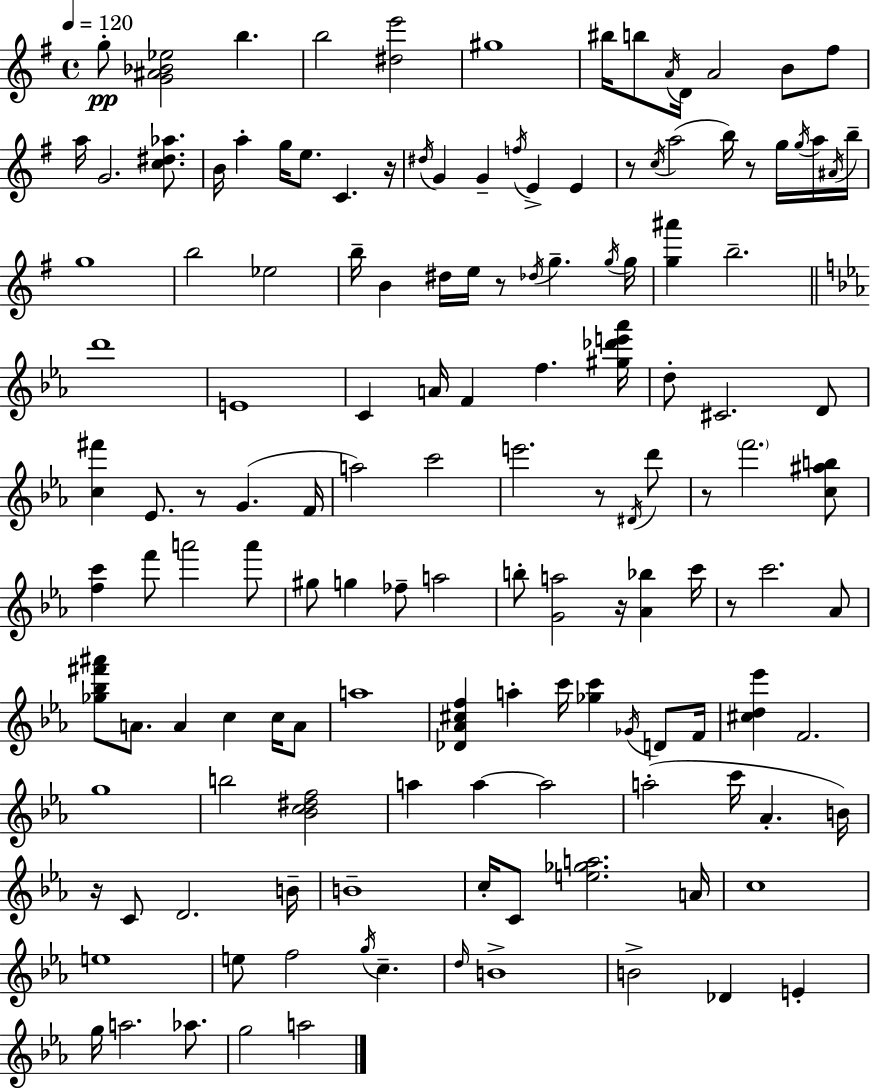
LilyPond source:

{
  \clef treble
  \time 4/4
  \defaultTimeSignature
  \key g \major
  \tempo 4 = 120
  g''8-.\pp <g' ais' bes' ees''>2 b''4. | b''2 <dis'' e'''>2 | gis''1 | bis''16 b''8 \acciaccatura { a'16 } d'16 a'2 b'8 fis''8 | \break a''16 g'2. <c'' dis'' aes''>8. | b'16 a''4-. g''16 e''8. c'4. r16 | \acciaccatura { dis''16 } g'4 g'4-- \acciaccatura { f''16 } e'4-> e'4 | r8 \acciaccatura { c''16 }( a''2 b''16) r8 g''16 \acciaccatura { g''16 } a''16 \acciaccatura { ais'16 } b''16-- | \break g''1 | b''2 ees''2 | b''16-- b'4 dis''16 e''16 r8 \acciaccatura { des''16 } g''4.-- \acciaccatura { g''16 } g''16 | <g'' ais'''>4 b''2.-- | \break \bar "||" \break \key ees \major d'''1 | e'1 | c'4 a'16 f'4 f''4. <gis'' des''' e''' aes'''>16 | d''8-. cis'2. d'8 | \break <c'' fis'''>4 ees'8. r8 g'4.( f'16 | a''2) c'''2 | e'''2. r8 \acciaccatura { dis'16 } d'''8 | r8 \parenthesize f'''2. <c'' ais'' b''>8 | \break <f'' c'''>4 f'''8 a'''2 a'''8 | gis''8 g''4 fes''8-- a''2 | b''8-. <g' a''>2 r16 <aes' bes''>4 c'''16 | r8 c'''2. aes'8 | \break <ges'' bes'' fis''' ais'''>8 a'8. a'4 c''4 c''16 a'8 | a''1 | <des' aes' cis'' f''>4 a''4-. c'''16 <ges'' c'''>4 \acciaccatura { ges'16 } d'8 f'16 | <cis'' d'' ees'''>4 f'2. | \break g''1 | b''2 <bes' c'' dis'' f''>2 | a''4 a''4~ a''2 | a''2-.( c'''16 aes'4.-. b'16) | \break r16 c'8 d'2. b'16-- | b'1-- | c''16-. c'8 <e'' ges'' a''>2. a'16 | c''1 | \break e''1 | e''8 f''2 \acciaccatura { g''16 } c''4.-- | \grace { d''16 } b'1-> | b'2-> des'4 e'4-. | \break g''16 a''2. aes''8. | g''2 a''2 | \bar "|."
}